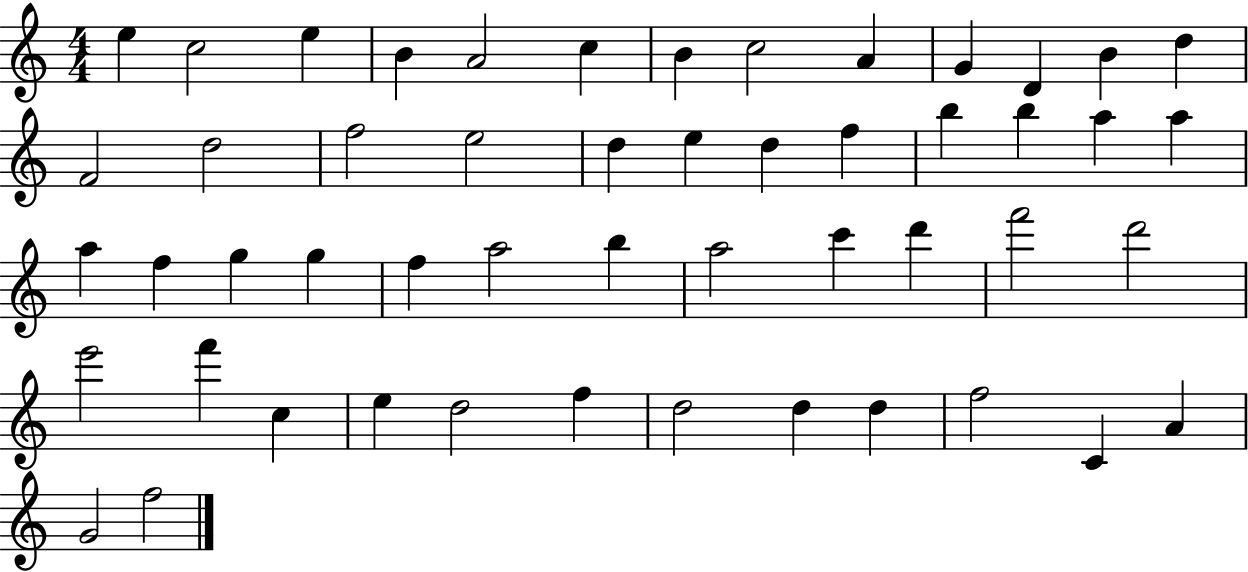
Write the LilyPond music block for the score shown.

{
  \clef treble
  \numericTimeSignature
  \time 4/4
  \key c \major
  e''4 c''2 e''4 | b'4 a'2 c''4 | b'4 c''2 a'4 | g'4 d'4 b'4 d''4 | \break f'2 d''2 | f''2 e''2 | d''4 e''4 d''4 f''4 | b''4 b''4 a''4 a''4 | \break a''4 f''4 g''4 g''4 | f''4 a''2 b''4 | a''2 c'''4 d'''4 | f'''2 d'''2 | \break e'''2 f'''4 c''4 | e''4 d''2 f''4 | d''2 d''4 d''4 | f''2 c'4 a'4 | \break g'2 f''2 | \bar "|."
}